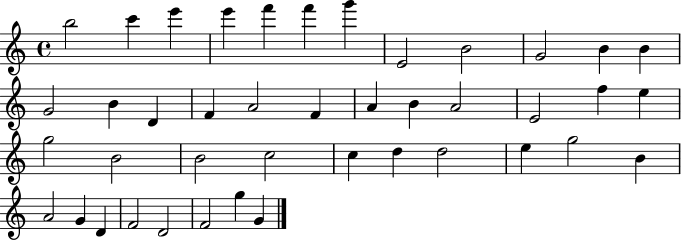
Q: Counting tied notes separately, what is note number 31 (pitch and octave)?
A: D5